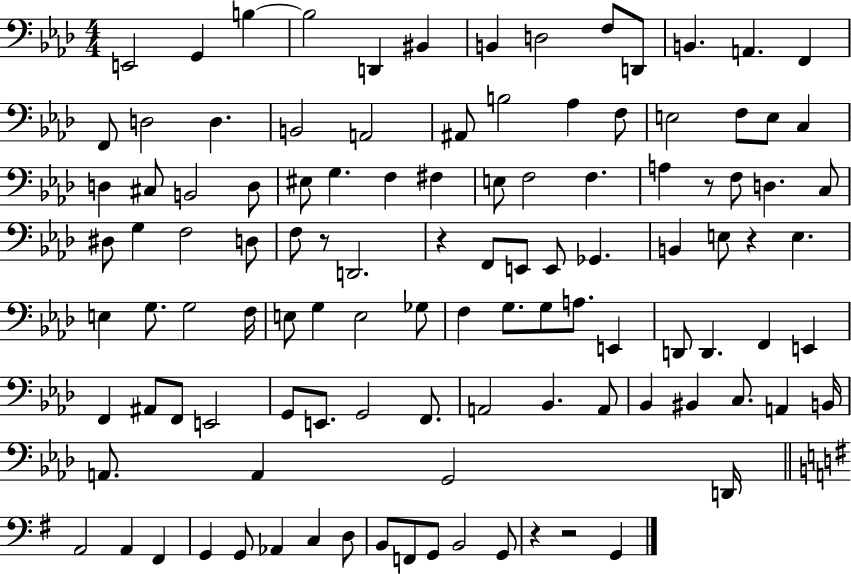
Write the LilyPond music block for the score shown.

{
  \clef bass
  \numericTimeSignature
  \time 4/4
  \key aes \major
  e,2 g,4 b4~ | b2 d,4 bis,4 | b,4 d2 f8 d,8 | b,4. a,4. f,4 | \break f,8 d2 d4. | b,2 a,2 | ais,8 b2 aes4 f8 | e2 f8 e8 c4 | \break d4 cis8 b,2 d8 | eis8 g4. f4 fis4 | e8 f2 f4. | a4 r8 f8 d4. c8 | \break dis8 g4 f2 d8 | f8 r8 d,2. | r4 f,8 e,8 e,8 ges,4. | b,4 e8 r4 e4. | \break e4 g8. g2 f16 | e8 g4 e2 ges8 | f4 g8. g8 a8. e,4 | d,8 d,4. f,4 e,4 | \break f,4 ais,8 f,8 e,2 | g,8 e,8. g,2 f,8. | a,2 bes,4. a,8 | bes,4 bis,4 c8. a,4 b,16 | \break a,8. a,4 g,2 d,16 | \bar "||" \break \key g \major a,2 a,4 fis,4 | g,4 g,8 aes,4 c4 d8 | b,8 f,8 g,8 b,2 g,8 | r4 r2 g,4 | \break \bar "|."
}